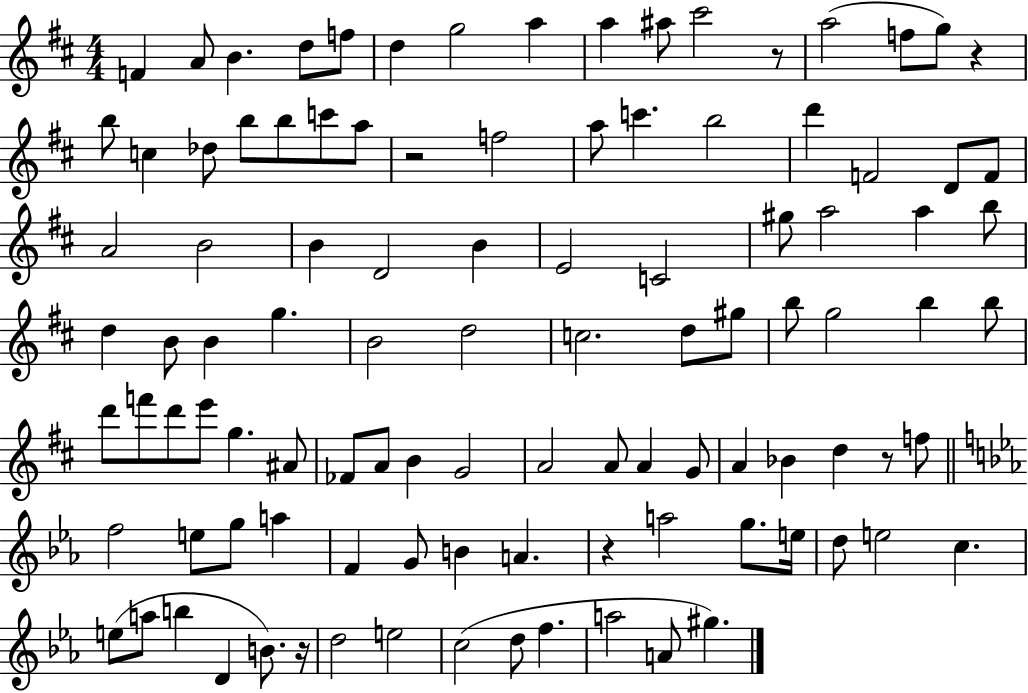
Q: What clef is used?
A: treble